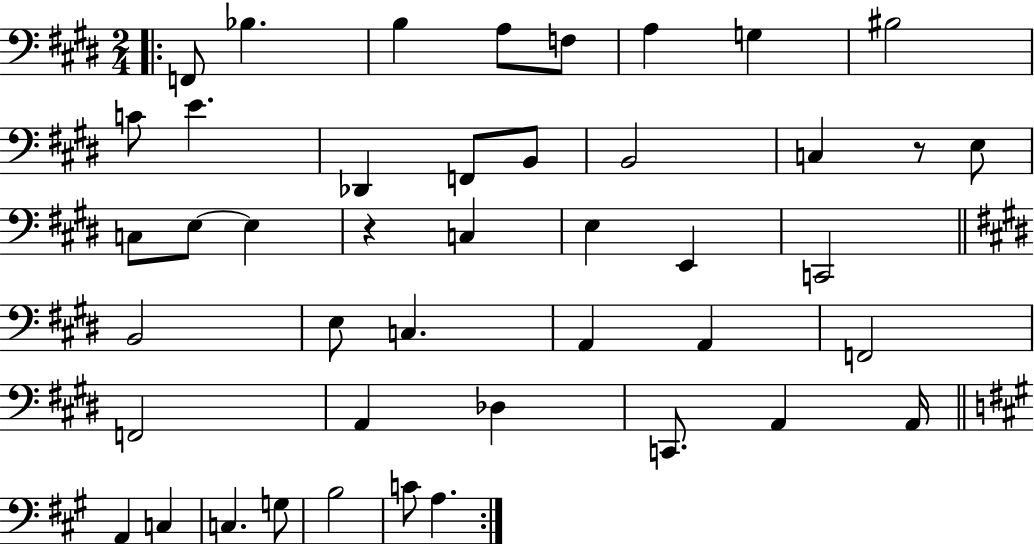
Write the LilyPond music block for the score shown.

{
  \clef bass
  \numericTimeSignature
  \time 2/4
  \key e \major
  \repeat volta 2 { \bar ".|:" f,8 bes4. | b4 a8 f8 | a4 g4 | bis2 | \break c'8 e'4. | des,4 f,8 b,8 | b,2 | c4 r8 e8 | \break c8 e8~ e4 | r4 c4 | e4 e,4 | c,2 | \break \bar "||" \break \key e \major b,2 | e8 c4. | a,4 a,4 | f,2 | \break f,2 | a,4 des4 | c,8. a,4 a,16 | \bar "||" \break \key a \major a,4 c4 | c4. g8 | b2 | c'8 a4. | \break }
}